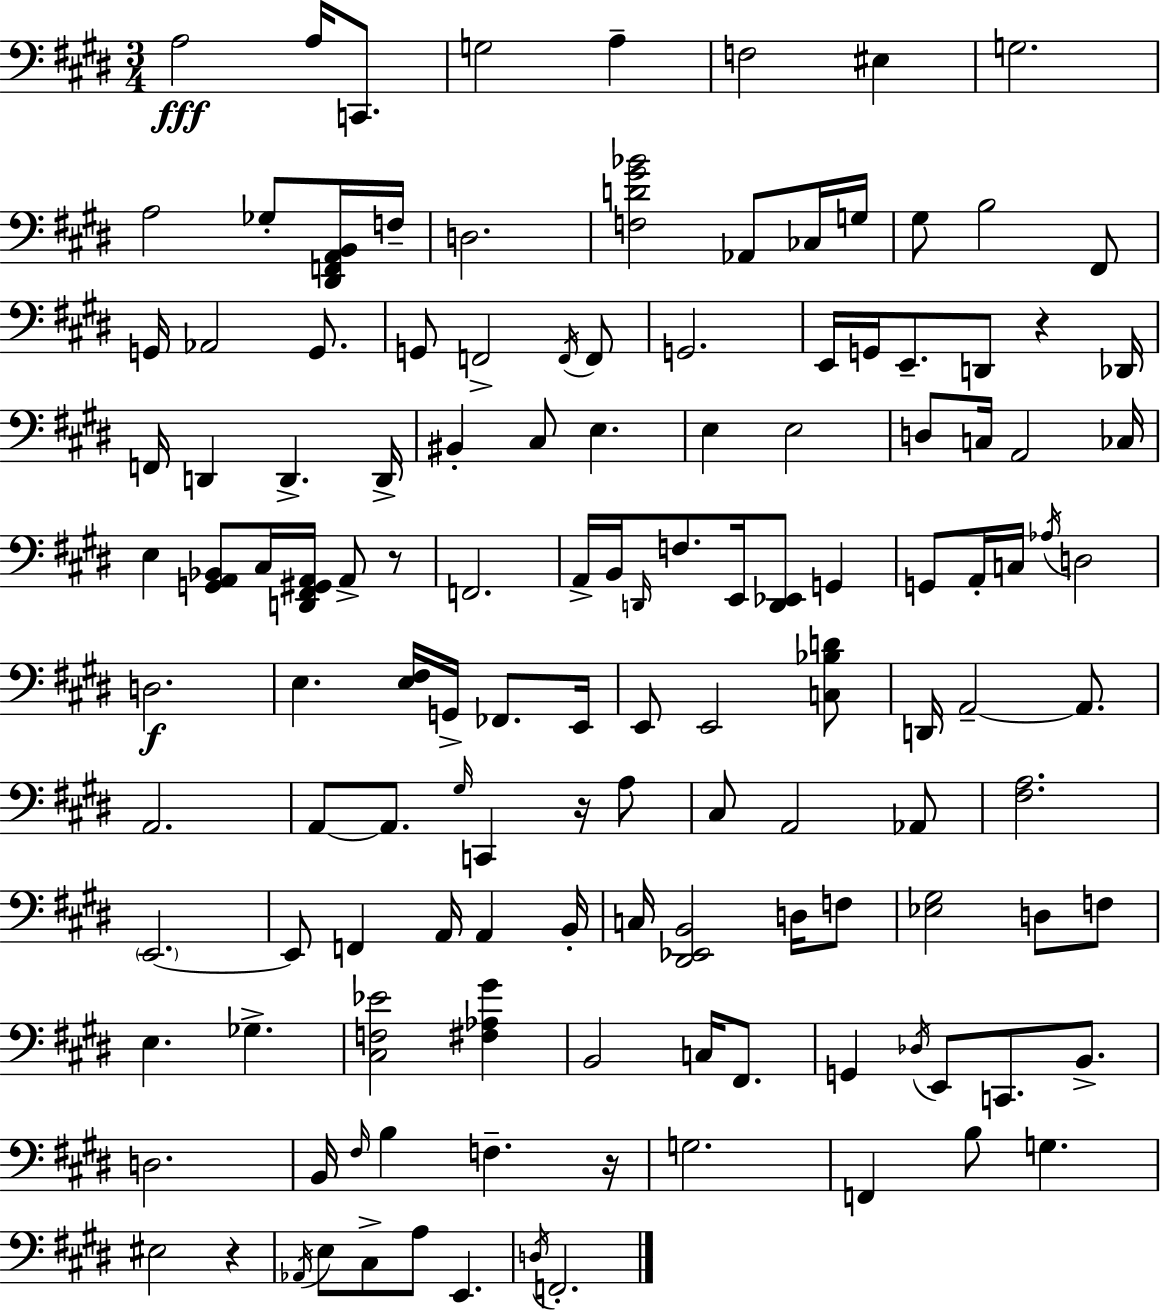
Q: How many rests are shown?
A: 5